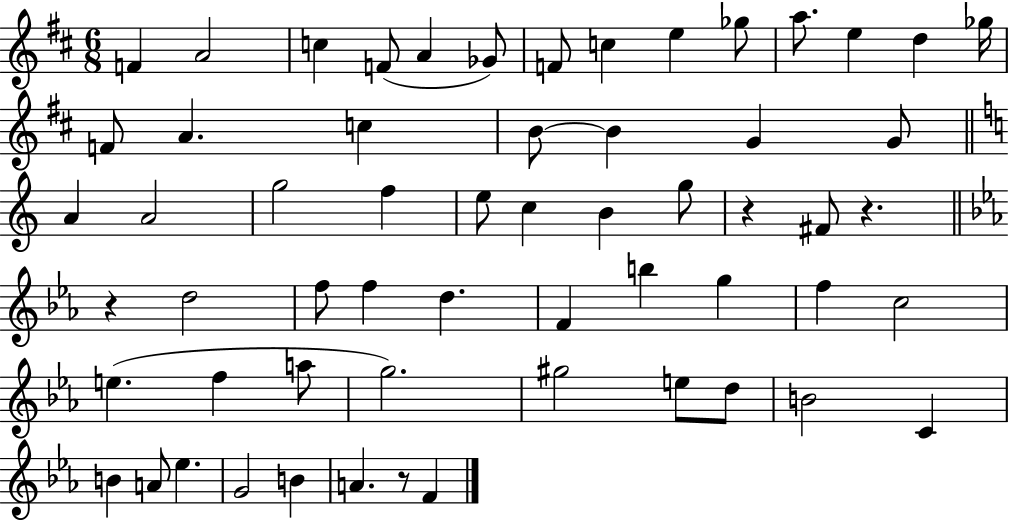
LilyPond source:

{
  \clef treble
  \numericTimeSignature
  \time 6/8
  \key d \major
  f'4 a'2 | c''4 f'8( a'4 ges'8) | f'8 c''4 e''4 ges''8 | a''8. e''4 d''4 ges''16 | \break f'8 a'4. c''4 | b'8~ b'4 g'4 g'8 | \bar "||" \break \key a \minor a'4 a'2 | g''2 f''4 | e''8 c''4 b'4 g''8 | r4 fis'8 r4. | \break \bar "||" \break \key ees \major r4 d''2 | f''8 f''4 d''4. | f'4 b''4 g''4 | f''4 c''2 | \break e''4.( f''4 a''8 | g''2.) | gis''2 e''8 d''8 | b'2 c'4 | \break b'4 a'8 ees''4. | g'2 b'4 | a'4. r8 f'4 | \bar "|."
}